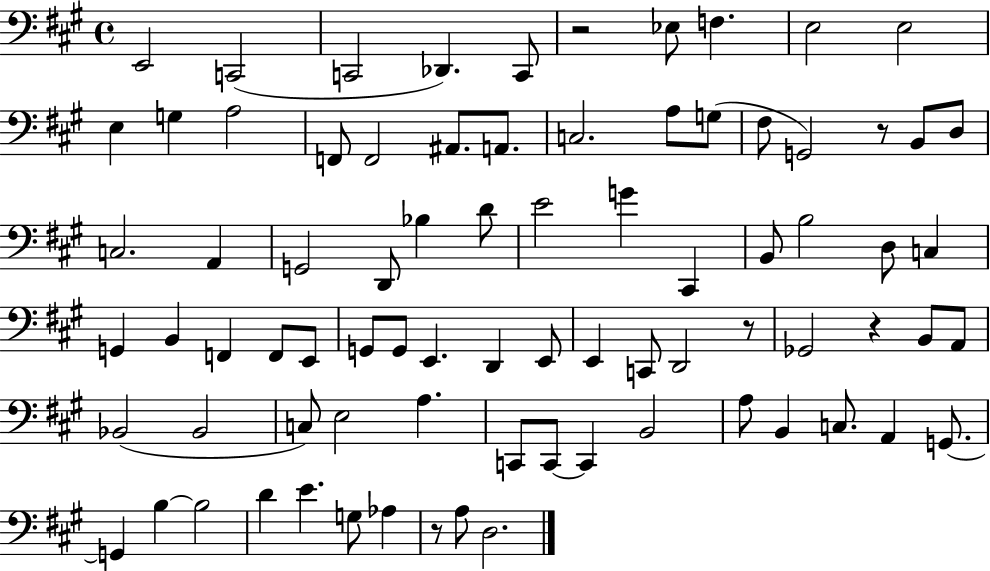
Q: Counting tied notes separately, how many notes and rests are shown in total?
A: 80